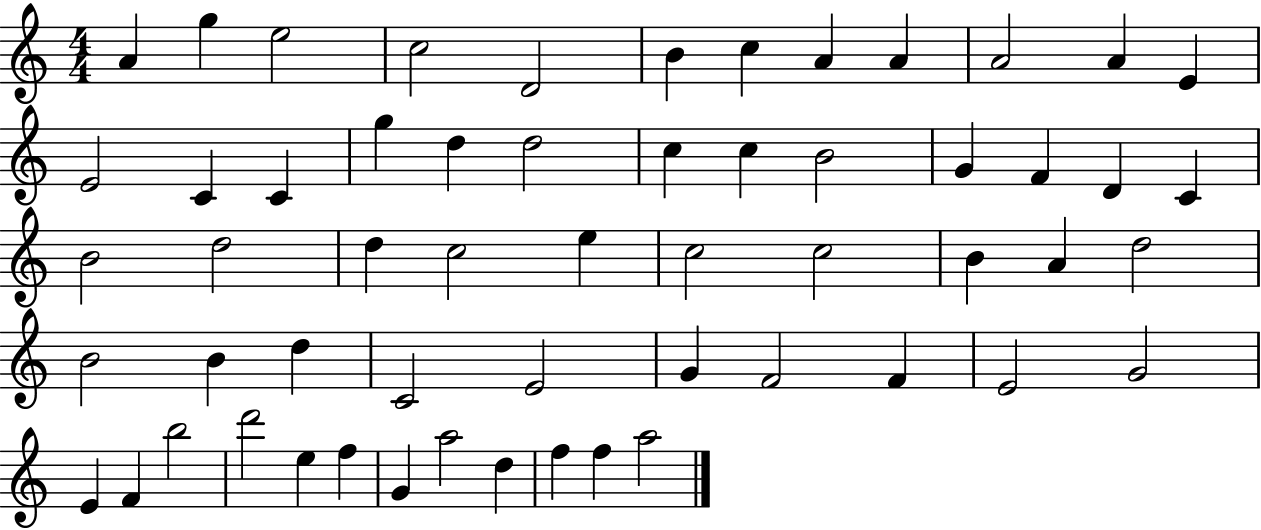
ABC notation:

X:1
T:
M:4/4
L:1/8
K:C
A2 g2 e4 | c4 D4 | B2 c2 A2 A2 | A4 A2 E2 |
E4 C2 C2 | g2 d2 d4 | c2 c2 B4 | G2 F2 D2 C2 |
B4 d4 | d2 c4 e2 | c4 c4 | B2 A2 d4 |
B4 B2 d2 | C4 E4 | G2 F4 F2 | E4 G4 |
E2 F2 b4 | d'4 e2 f2 | G2 a4 d2 | f2 f2 a4 |]